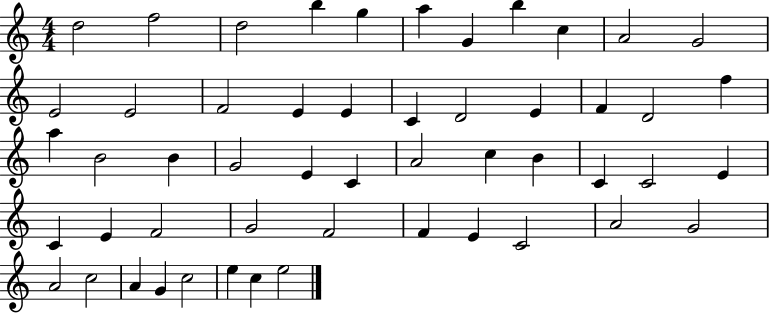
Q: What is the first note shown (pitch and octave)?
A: D5